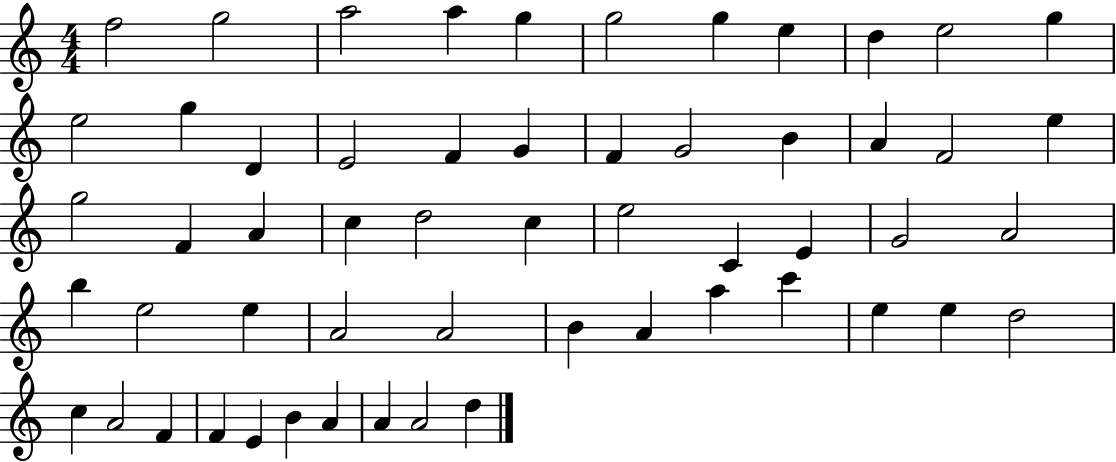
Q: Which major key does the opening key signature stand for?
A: C major